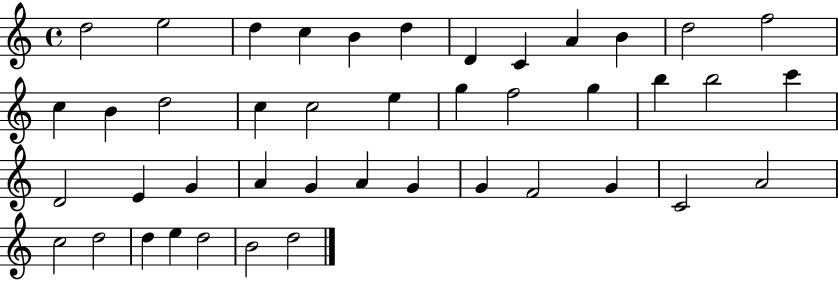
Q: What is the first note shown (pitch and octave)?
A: D5